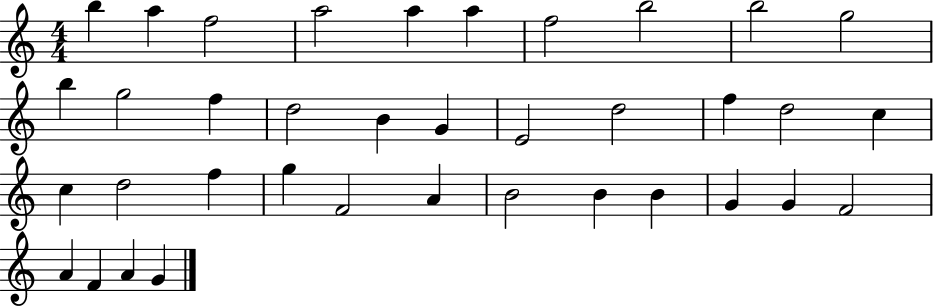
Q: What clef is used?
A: treble